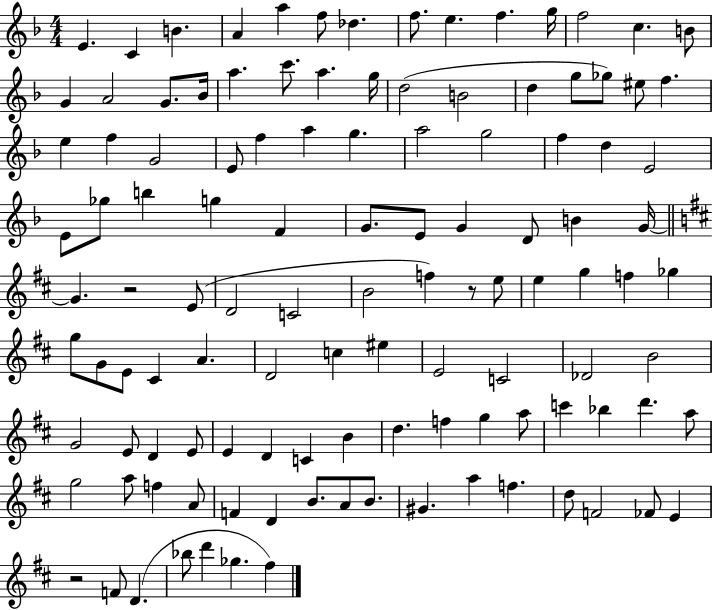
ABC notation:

X:1
T:
M:4/4
L:1/8
K:F
E3 C2 =B3 | A2 a2 f _d3 | f3/2 e3 f3 g/2 | f4 c3 =B |
G2 A4 G3/2 B/2 | a3 c'3/2 a3 g/2 | (d4 =B4 | d2 g _g) ^e f3 |
e2 f2 G4 | E f2 a2 g3 | a4 g4 | f2 d2 E4 |
E _g =b2 =g2 F2 | G3/2 E G2 D =B2 G/2- ||
K:Bm
G3 z4 (E | D4 =C4 | B4 =f2) z e | e2 g2 =f2 _g2 |
g G E C2 A3 | D4 =c2 ^e2 | E4 =C4 | _D4 B4 |
G4 E D2 E | E2 D2 =C2 B2 | d3 =f2 g2 a | =c'2 _b2 d'3 a |
g4 a =f2 A | =F2 D2 B3/2 A B3/2 | ^G3 a2 =f3 | d =F4 _F E2 |
z4 =F (D3 | _b d'2 _g3 f2) |]